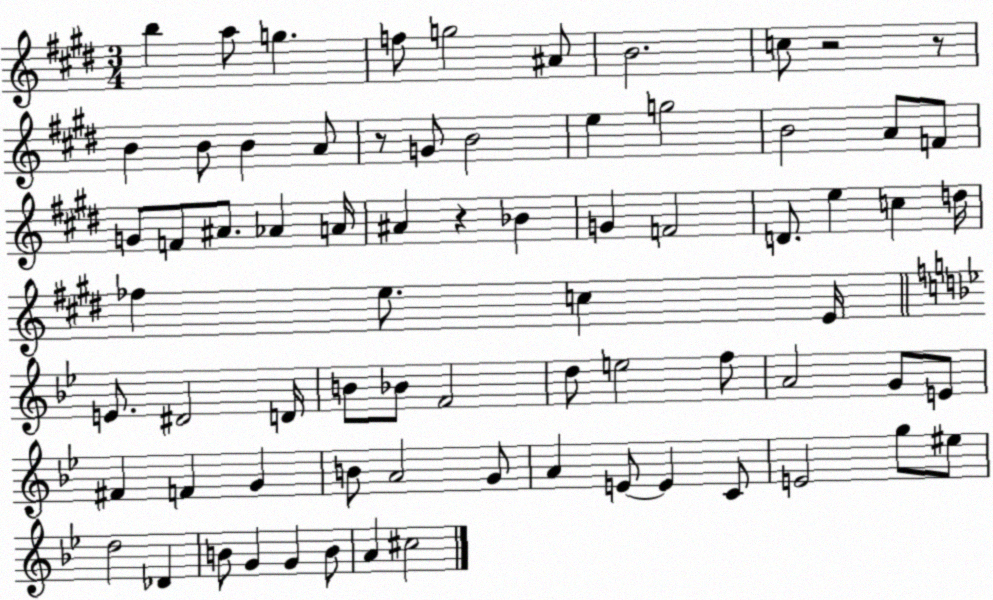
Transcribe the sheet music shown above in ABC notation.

X:1
T:
M:3/4
L:1/8
K:E
b2 a =g3 | =f =g4 ^A | B6 | =c z4 z |
B2 B B2 A | z =G B4 | e2 =g4 | B4 A =F |
=G =F ^A3/2 _A2 =A/2 | ^A2 z2 _B2 | =G2 =F4 | =D3/2 e2 =c2 =d/2 |
_f2 e3/2 =c2 E/2 ||
K:Bb
=E3/2 ^D4 =D/2 | =B _B F4 | d =e4 f | A4 G =E |
^F2 =F2 G2 | =B A4 G | A2 =E- =E2 C | =E4 g ^e |
d4 _D2 | =B G2 G2 =B | A2 ^c4 |]